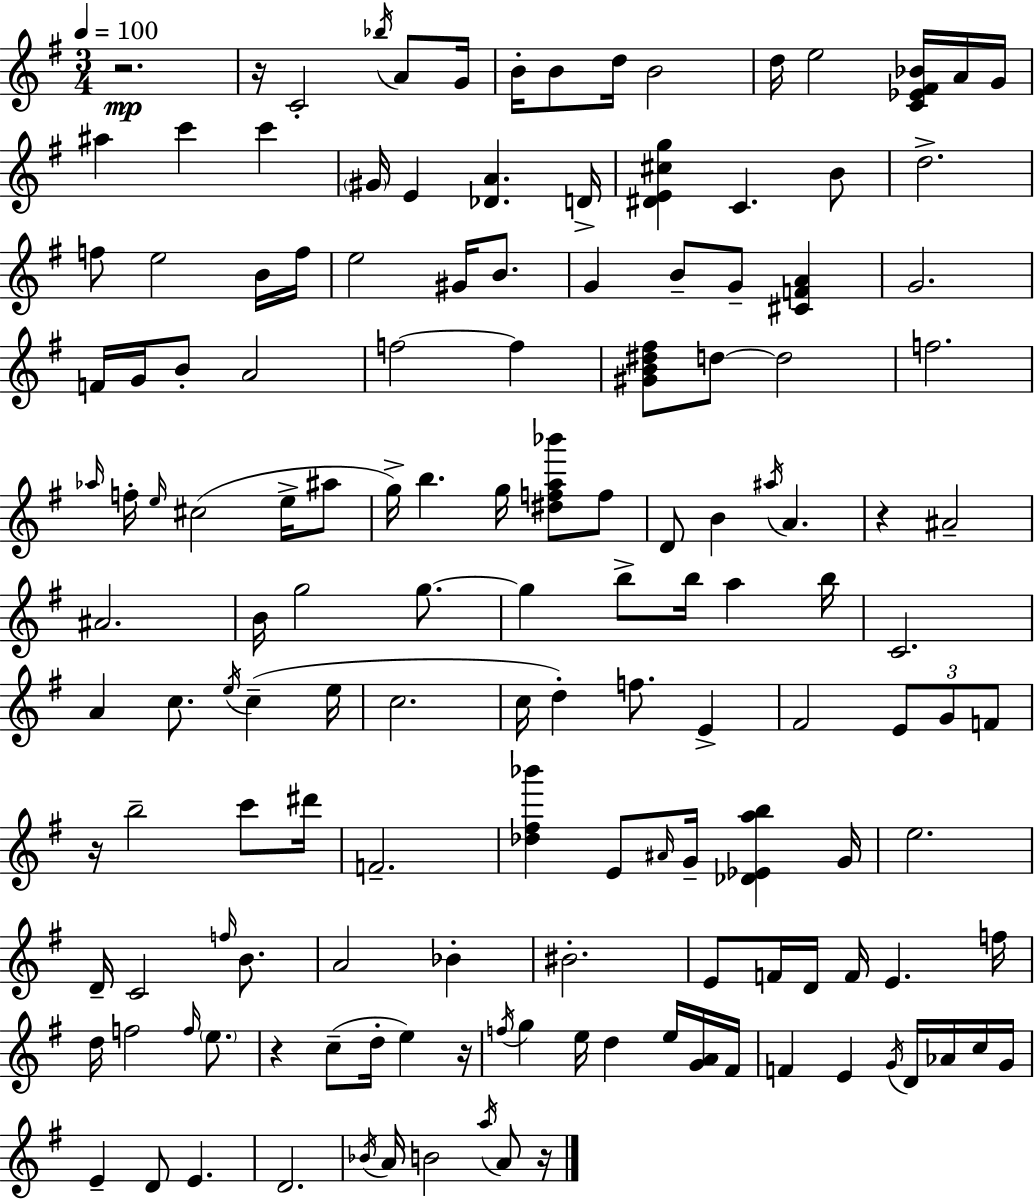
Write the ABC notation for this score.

X:1
T:
M:3/4
L:1/8
Q:1/4=100
K:Em
!mp!z6 | z/2 .C4 {/_b/2} A G/2 | .B/2 B d/2 B4 | d/2 e4 [C_EF_B]/2 A/2 G/2 |
^a2 c'2 c'2 | ^G/2 E2 [_DA]3 !accent!=D/2 | [^DE^cg]2 =C3 B | !accent!d6 |
=f e4 B/2 =f/2 | e4 ^G/2 B3/2 | G2 !tenuto!B !tenuto!G [^C=FA]2 | G6 |
=F/2 G/2 .B A4 | =f4- =f2 | [^GB^df] =d- =d4 | =f6 |
{_a/2} .=f/2 {e/2} (^c4 !accent!e/2 ^a | !accent!g/2) b3 g/2 [^d=fa_b'] =f | D B2 {/^a/2} =A3 | z2 !tenuto!^A4 |
^A6 | B/2 g4 g3/2- | g2 !accent!b b/2 a2 b/2 | C6 |
A2 c3/2 {/e/2} (!tenuto!c2 e/2 | c6 | c/2 .d2) =f3/2 !accent!E2 | F4 (3E G =F |
z/2 !tenuto!b4 c' ^d'/2 | !tenuto!=F6 | [_df_b']2 E {^A/2} !tenuto!G/2 [_D_E=a=b]2 G/2 | e6 |
!tenuto!D/2 C4 {=f/2} B3/2 | A4 ._B2 | .^B6 | E =F/2 D/2 =F/2 E3 =f/2 |
d/2 =f4 {=f/2} e3/2 | z2 (!tenuto!c .d/2 e2) z/2 | {/=f/2} g2 e/2 d2 e/2 [GA]/2 ^F/2 | =F2 E2 {/G/2} D/2 _A/2 c/2 G/2 |
!tenuto!E2 D E3 | D6 | {/_B/2} A/2 =B4 {/a/2} A z/2 |]